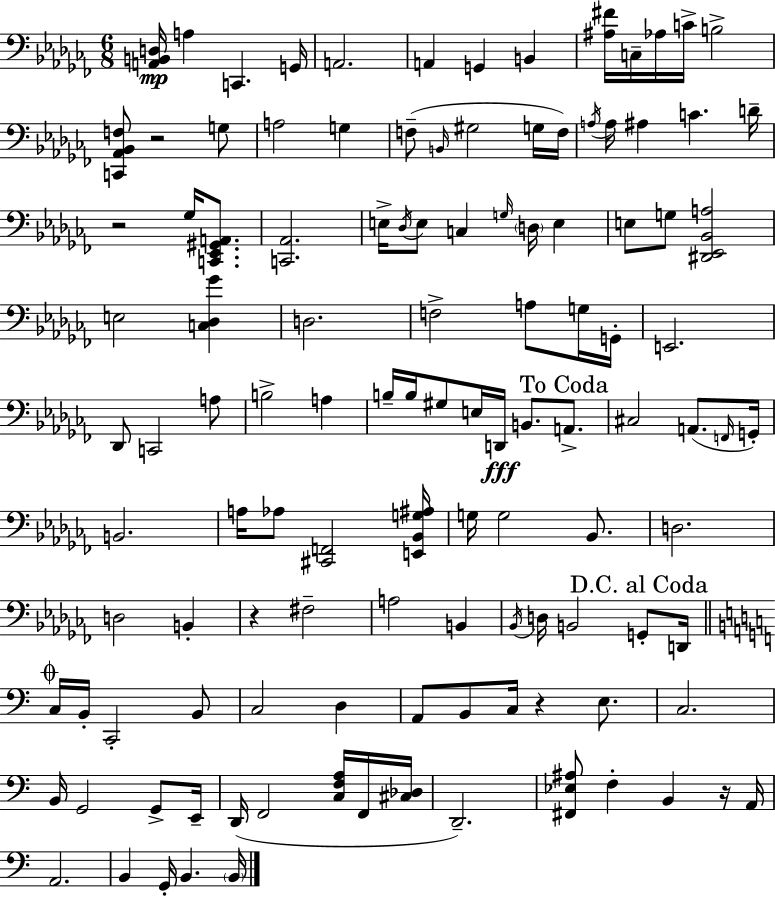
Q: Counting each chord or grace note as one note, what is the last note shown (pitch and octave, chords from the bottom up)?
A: B2